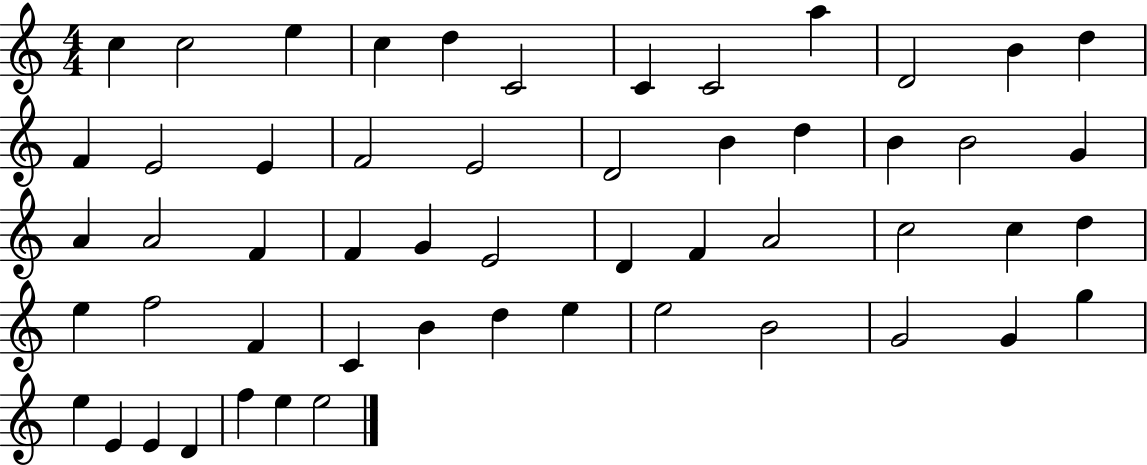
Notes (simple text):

C5/q C5/h E5/q C5/q D5/q C4/h C4/q C4/h A5/q D4/h B4/q D5/q F4/q E4/h E4/q F4/h E4/h D4/h B4/q D5/q B4/q B4/h G4/q A4/q A4/h F4/q F4/q G4/q E4/h D4/q F4/q A4/h C5/h C5/q D5/q E5/q F5/h F4/q C4/q B4/q D5/q E5/q E5/h B4/h G4/h G4/q G5/q E5/q E4/q E4/q D4/q F5/q E5/q E5/h